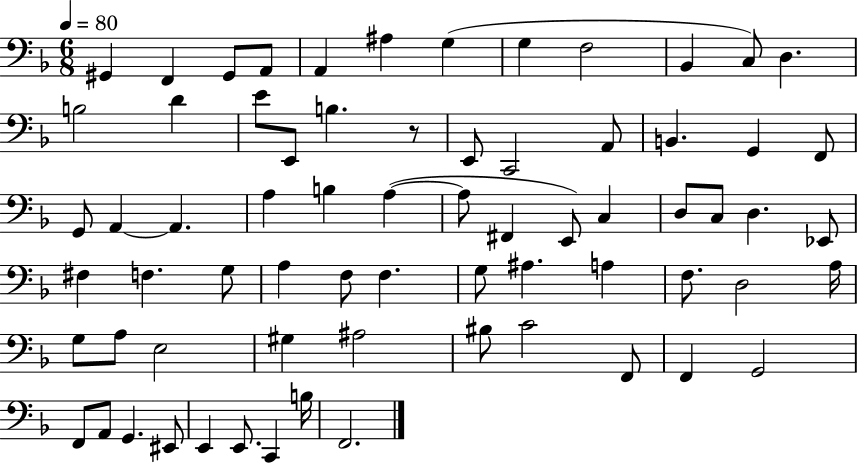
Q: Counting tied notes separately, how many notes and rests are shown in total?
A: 69